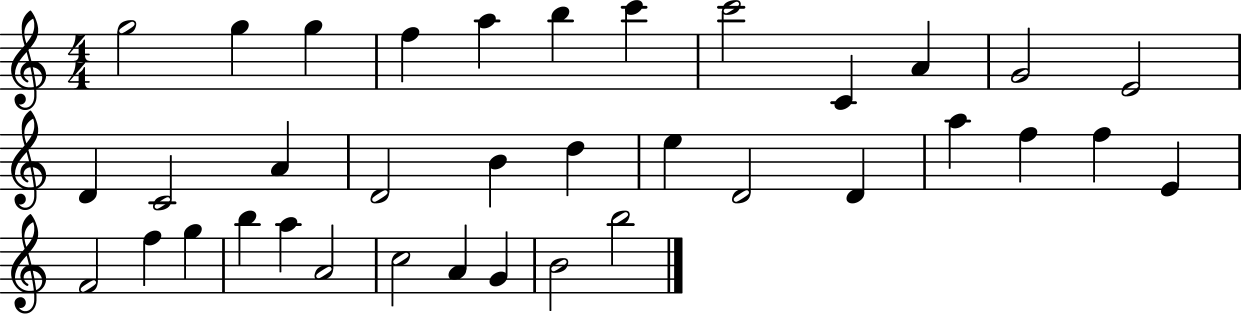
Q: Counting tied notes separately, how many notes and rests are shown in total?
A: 36